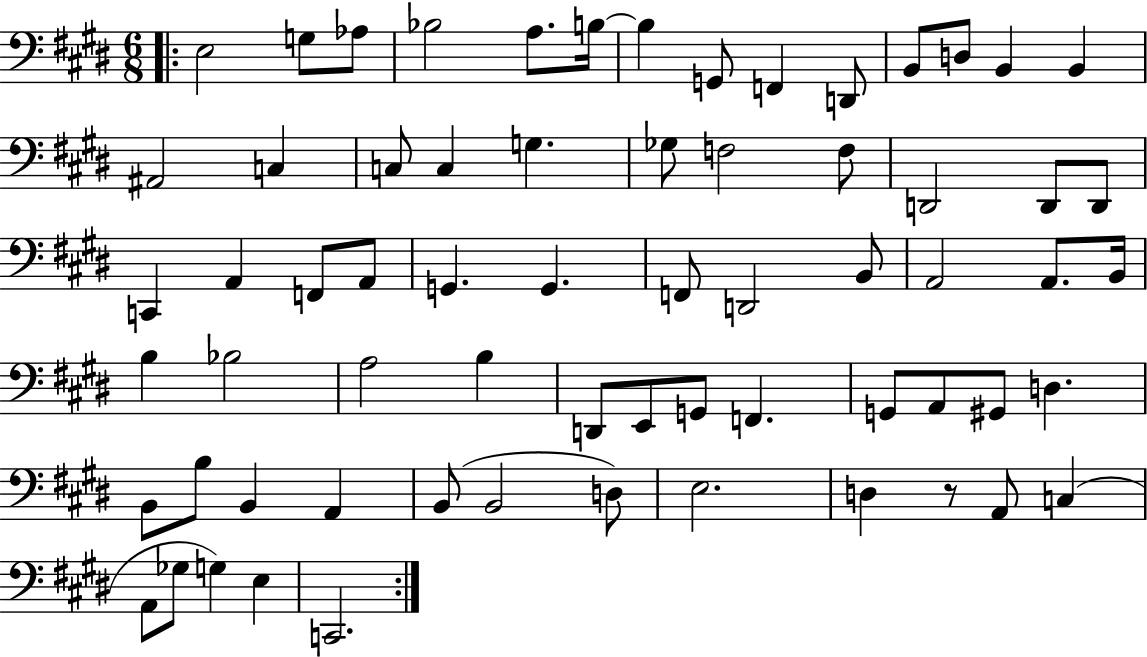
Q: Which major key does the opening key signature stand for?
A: E major